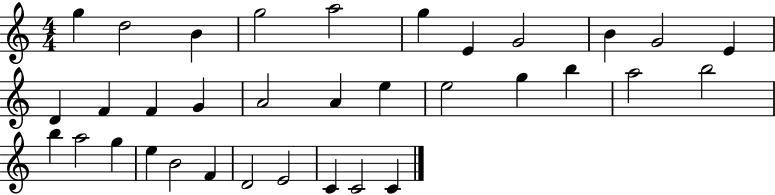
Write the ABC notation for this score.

X:1
T:
M:4/4
L:1/8
K:C
g2 d4 B2 | g4 a4 | g2 E2 G4 | B2 G4 E2 |
D2 F2 F2 G2 | A4 A2 e2 | e4 g2 b2 | a4 b4 |
b2 a4 g2 | e2 B4 F2 | D4 E4 | C2 C4 C2 |]